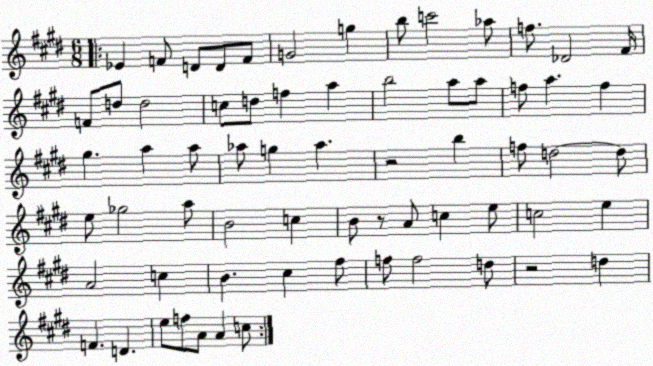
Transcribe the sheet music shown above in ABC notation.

X:1
T:
M:6/8
L:1/8
K:E
|: _E2 =F =D =D =F | =G4 =g2 | b =c'4 _a | =f3/2 _D4 ^F/2 |
=F =d =d4 | =c =d =f2 a2 | b4 a a | =f a3 =f2 |
g3 a2 a | _a =g2 _a3 | z4 b2 | =f =d4- =d |
e _g4 a | B4 =c2 | B z A =c2 e | =c4 e2 |
A4 =c2 | B3 c2 f | =f =f4 =d | z4 =d2 |
=F3 =D3 | e =f A A2 =c :|